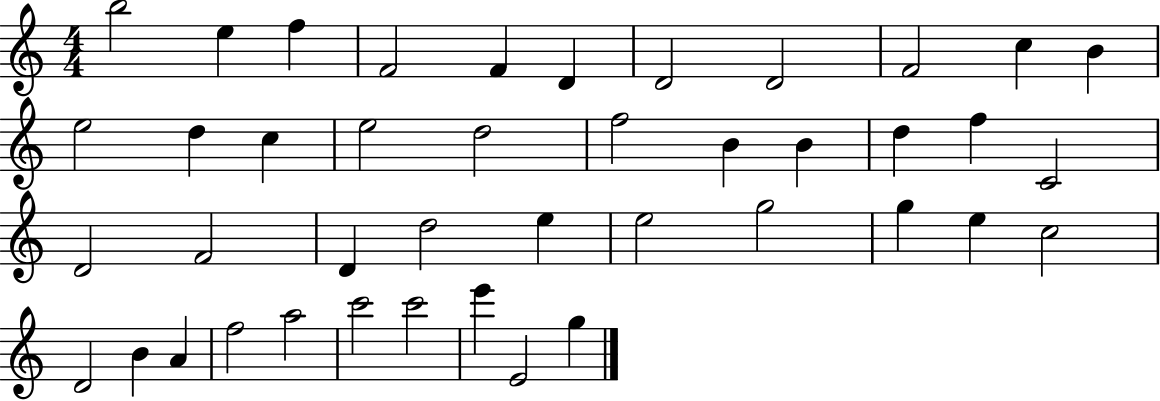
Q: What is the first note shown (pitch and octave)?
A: B5